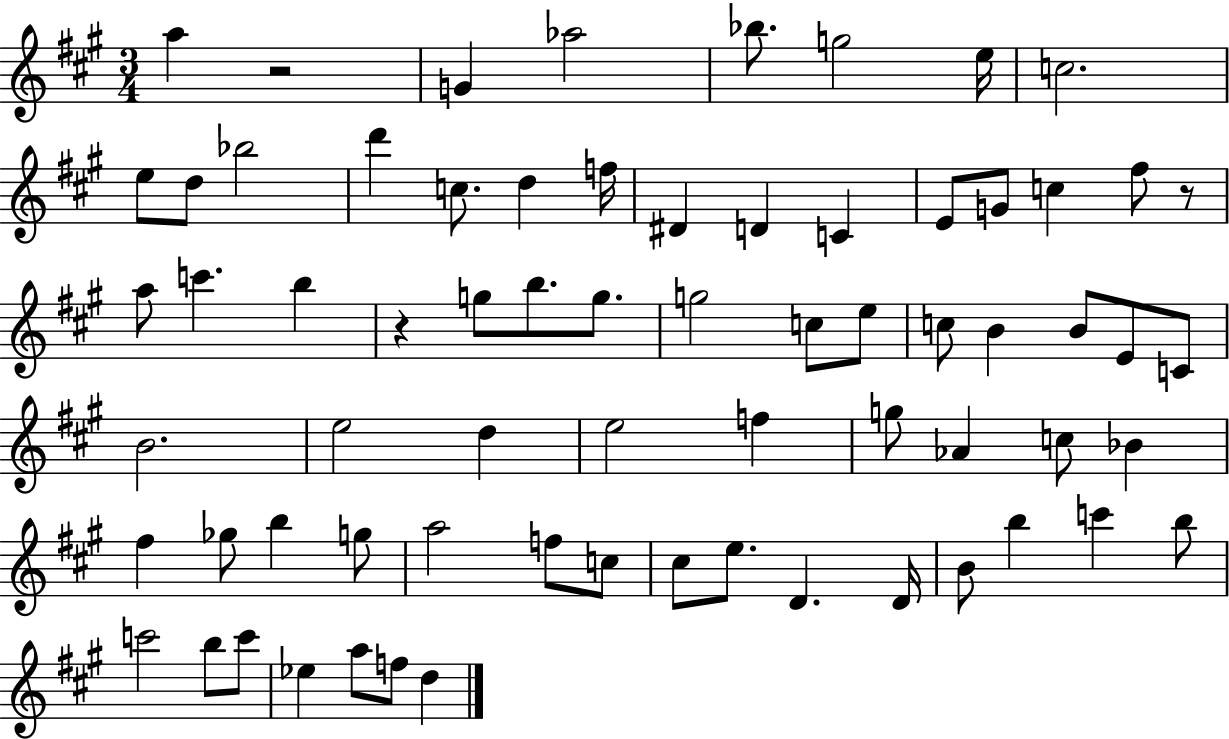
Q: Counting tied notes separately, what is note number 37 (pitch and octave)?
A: E5